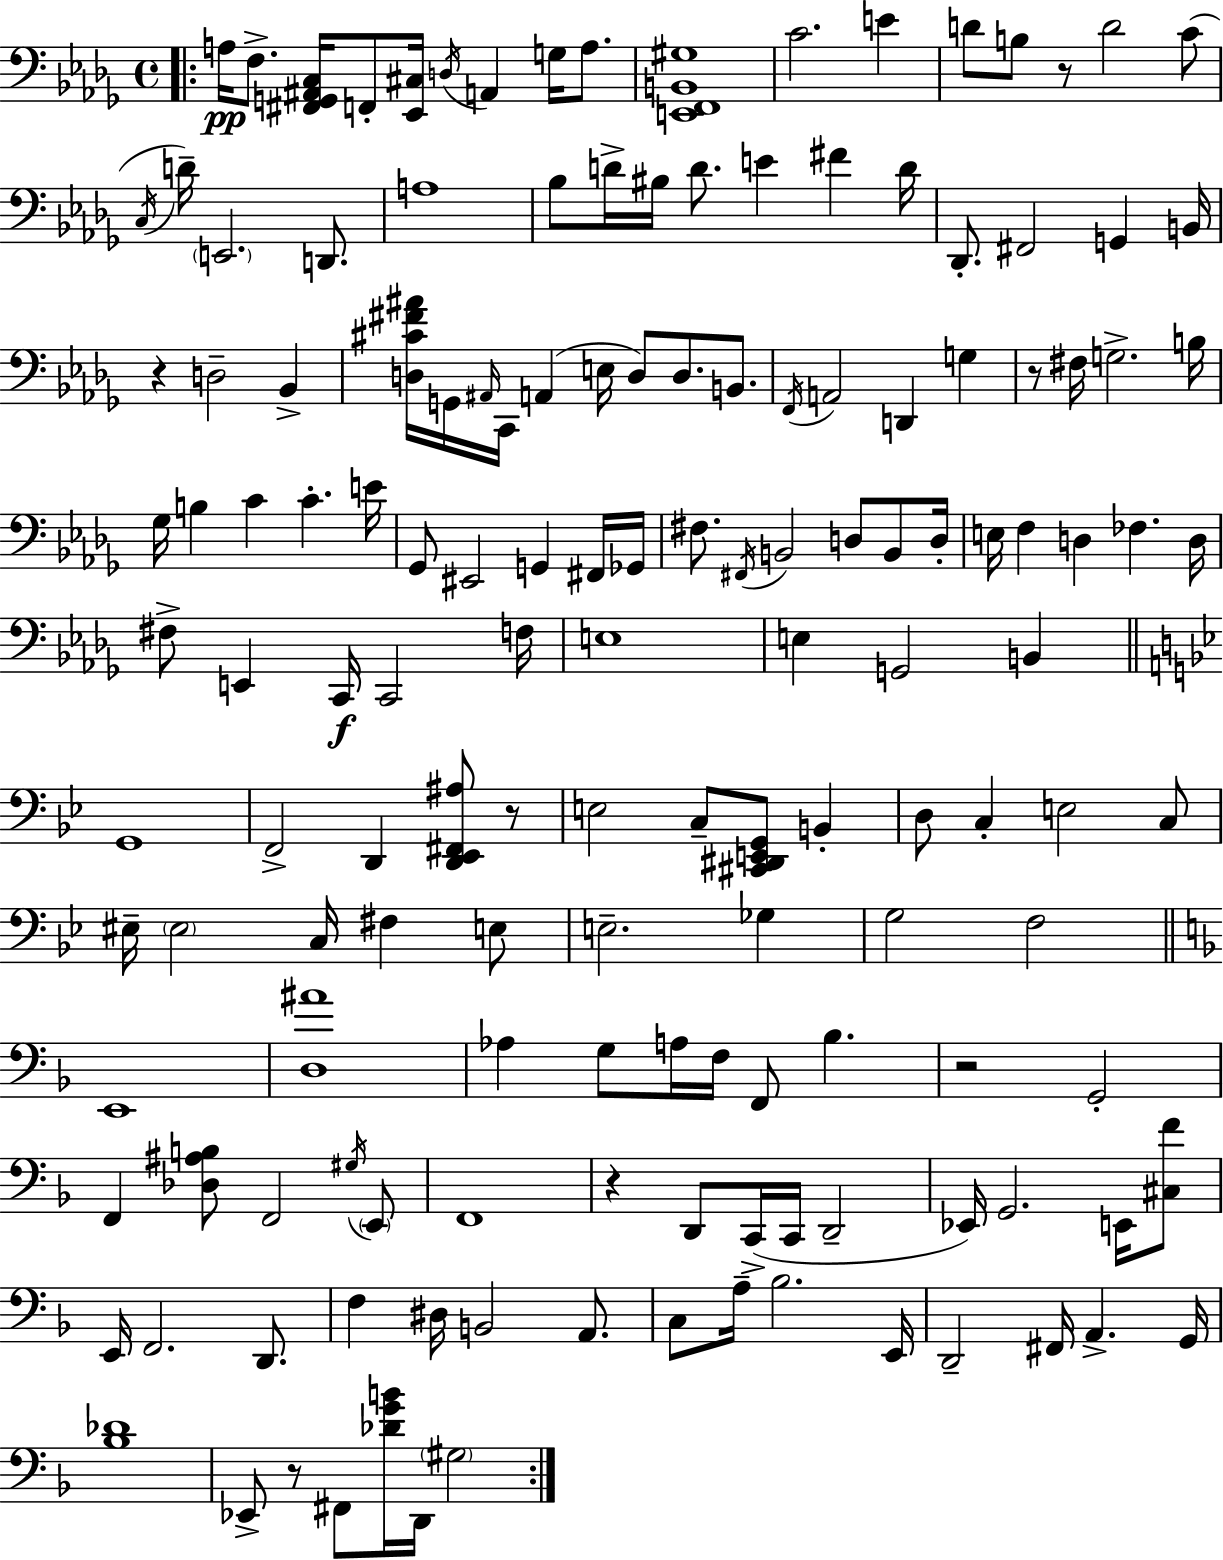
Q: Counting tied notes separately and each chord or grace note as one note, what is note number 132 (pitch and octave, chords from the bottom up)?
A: C3